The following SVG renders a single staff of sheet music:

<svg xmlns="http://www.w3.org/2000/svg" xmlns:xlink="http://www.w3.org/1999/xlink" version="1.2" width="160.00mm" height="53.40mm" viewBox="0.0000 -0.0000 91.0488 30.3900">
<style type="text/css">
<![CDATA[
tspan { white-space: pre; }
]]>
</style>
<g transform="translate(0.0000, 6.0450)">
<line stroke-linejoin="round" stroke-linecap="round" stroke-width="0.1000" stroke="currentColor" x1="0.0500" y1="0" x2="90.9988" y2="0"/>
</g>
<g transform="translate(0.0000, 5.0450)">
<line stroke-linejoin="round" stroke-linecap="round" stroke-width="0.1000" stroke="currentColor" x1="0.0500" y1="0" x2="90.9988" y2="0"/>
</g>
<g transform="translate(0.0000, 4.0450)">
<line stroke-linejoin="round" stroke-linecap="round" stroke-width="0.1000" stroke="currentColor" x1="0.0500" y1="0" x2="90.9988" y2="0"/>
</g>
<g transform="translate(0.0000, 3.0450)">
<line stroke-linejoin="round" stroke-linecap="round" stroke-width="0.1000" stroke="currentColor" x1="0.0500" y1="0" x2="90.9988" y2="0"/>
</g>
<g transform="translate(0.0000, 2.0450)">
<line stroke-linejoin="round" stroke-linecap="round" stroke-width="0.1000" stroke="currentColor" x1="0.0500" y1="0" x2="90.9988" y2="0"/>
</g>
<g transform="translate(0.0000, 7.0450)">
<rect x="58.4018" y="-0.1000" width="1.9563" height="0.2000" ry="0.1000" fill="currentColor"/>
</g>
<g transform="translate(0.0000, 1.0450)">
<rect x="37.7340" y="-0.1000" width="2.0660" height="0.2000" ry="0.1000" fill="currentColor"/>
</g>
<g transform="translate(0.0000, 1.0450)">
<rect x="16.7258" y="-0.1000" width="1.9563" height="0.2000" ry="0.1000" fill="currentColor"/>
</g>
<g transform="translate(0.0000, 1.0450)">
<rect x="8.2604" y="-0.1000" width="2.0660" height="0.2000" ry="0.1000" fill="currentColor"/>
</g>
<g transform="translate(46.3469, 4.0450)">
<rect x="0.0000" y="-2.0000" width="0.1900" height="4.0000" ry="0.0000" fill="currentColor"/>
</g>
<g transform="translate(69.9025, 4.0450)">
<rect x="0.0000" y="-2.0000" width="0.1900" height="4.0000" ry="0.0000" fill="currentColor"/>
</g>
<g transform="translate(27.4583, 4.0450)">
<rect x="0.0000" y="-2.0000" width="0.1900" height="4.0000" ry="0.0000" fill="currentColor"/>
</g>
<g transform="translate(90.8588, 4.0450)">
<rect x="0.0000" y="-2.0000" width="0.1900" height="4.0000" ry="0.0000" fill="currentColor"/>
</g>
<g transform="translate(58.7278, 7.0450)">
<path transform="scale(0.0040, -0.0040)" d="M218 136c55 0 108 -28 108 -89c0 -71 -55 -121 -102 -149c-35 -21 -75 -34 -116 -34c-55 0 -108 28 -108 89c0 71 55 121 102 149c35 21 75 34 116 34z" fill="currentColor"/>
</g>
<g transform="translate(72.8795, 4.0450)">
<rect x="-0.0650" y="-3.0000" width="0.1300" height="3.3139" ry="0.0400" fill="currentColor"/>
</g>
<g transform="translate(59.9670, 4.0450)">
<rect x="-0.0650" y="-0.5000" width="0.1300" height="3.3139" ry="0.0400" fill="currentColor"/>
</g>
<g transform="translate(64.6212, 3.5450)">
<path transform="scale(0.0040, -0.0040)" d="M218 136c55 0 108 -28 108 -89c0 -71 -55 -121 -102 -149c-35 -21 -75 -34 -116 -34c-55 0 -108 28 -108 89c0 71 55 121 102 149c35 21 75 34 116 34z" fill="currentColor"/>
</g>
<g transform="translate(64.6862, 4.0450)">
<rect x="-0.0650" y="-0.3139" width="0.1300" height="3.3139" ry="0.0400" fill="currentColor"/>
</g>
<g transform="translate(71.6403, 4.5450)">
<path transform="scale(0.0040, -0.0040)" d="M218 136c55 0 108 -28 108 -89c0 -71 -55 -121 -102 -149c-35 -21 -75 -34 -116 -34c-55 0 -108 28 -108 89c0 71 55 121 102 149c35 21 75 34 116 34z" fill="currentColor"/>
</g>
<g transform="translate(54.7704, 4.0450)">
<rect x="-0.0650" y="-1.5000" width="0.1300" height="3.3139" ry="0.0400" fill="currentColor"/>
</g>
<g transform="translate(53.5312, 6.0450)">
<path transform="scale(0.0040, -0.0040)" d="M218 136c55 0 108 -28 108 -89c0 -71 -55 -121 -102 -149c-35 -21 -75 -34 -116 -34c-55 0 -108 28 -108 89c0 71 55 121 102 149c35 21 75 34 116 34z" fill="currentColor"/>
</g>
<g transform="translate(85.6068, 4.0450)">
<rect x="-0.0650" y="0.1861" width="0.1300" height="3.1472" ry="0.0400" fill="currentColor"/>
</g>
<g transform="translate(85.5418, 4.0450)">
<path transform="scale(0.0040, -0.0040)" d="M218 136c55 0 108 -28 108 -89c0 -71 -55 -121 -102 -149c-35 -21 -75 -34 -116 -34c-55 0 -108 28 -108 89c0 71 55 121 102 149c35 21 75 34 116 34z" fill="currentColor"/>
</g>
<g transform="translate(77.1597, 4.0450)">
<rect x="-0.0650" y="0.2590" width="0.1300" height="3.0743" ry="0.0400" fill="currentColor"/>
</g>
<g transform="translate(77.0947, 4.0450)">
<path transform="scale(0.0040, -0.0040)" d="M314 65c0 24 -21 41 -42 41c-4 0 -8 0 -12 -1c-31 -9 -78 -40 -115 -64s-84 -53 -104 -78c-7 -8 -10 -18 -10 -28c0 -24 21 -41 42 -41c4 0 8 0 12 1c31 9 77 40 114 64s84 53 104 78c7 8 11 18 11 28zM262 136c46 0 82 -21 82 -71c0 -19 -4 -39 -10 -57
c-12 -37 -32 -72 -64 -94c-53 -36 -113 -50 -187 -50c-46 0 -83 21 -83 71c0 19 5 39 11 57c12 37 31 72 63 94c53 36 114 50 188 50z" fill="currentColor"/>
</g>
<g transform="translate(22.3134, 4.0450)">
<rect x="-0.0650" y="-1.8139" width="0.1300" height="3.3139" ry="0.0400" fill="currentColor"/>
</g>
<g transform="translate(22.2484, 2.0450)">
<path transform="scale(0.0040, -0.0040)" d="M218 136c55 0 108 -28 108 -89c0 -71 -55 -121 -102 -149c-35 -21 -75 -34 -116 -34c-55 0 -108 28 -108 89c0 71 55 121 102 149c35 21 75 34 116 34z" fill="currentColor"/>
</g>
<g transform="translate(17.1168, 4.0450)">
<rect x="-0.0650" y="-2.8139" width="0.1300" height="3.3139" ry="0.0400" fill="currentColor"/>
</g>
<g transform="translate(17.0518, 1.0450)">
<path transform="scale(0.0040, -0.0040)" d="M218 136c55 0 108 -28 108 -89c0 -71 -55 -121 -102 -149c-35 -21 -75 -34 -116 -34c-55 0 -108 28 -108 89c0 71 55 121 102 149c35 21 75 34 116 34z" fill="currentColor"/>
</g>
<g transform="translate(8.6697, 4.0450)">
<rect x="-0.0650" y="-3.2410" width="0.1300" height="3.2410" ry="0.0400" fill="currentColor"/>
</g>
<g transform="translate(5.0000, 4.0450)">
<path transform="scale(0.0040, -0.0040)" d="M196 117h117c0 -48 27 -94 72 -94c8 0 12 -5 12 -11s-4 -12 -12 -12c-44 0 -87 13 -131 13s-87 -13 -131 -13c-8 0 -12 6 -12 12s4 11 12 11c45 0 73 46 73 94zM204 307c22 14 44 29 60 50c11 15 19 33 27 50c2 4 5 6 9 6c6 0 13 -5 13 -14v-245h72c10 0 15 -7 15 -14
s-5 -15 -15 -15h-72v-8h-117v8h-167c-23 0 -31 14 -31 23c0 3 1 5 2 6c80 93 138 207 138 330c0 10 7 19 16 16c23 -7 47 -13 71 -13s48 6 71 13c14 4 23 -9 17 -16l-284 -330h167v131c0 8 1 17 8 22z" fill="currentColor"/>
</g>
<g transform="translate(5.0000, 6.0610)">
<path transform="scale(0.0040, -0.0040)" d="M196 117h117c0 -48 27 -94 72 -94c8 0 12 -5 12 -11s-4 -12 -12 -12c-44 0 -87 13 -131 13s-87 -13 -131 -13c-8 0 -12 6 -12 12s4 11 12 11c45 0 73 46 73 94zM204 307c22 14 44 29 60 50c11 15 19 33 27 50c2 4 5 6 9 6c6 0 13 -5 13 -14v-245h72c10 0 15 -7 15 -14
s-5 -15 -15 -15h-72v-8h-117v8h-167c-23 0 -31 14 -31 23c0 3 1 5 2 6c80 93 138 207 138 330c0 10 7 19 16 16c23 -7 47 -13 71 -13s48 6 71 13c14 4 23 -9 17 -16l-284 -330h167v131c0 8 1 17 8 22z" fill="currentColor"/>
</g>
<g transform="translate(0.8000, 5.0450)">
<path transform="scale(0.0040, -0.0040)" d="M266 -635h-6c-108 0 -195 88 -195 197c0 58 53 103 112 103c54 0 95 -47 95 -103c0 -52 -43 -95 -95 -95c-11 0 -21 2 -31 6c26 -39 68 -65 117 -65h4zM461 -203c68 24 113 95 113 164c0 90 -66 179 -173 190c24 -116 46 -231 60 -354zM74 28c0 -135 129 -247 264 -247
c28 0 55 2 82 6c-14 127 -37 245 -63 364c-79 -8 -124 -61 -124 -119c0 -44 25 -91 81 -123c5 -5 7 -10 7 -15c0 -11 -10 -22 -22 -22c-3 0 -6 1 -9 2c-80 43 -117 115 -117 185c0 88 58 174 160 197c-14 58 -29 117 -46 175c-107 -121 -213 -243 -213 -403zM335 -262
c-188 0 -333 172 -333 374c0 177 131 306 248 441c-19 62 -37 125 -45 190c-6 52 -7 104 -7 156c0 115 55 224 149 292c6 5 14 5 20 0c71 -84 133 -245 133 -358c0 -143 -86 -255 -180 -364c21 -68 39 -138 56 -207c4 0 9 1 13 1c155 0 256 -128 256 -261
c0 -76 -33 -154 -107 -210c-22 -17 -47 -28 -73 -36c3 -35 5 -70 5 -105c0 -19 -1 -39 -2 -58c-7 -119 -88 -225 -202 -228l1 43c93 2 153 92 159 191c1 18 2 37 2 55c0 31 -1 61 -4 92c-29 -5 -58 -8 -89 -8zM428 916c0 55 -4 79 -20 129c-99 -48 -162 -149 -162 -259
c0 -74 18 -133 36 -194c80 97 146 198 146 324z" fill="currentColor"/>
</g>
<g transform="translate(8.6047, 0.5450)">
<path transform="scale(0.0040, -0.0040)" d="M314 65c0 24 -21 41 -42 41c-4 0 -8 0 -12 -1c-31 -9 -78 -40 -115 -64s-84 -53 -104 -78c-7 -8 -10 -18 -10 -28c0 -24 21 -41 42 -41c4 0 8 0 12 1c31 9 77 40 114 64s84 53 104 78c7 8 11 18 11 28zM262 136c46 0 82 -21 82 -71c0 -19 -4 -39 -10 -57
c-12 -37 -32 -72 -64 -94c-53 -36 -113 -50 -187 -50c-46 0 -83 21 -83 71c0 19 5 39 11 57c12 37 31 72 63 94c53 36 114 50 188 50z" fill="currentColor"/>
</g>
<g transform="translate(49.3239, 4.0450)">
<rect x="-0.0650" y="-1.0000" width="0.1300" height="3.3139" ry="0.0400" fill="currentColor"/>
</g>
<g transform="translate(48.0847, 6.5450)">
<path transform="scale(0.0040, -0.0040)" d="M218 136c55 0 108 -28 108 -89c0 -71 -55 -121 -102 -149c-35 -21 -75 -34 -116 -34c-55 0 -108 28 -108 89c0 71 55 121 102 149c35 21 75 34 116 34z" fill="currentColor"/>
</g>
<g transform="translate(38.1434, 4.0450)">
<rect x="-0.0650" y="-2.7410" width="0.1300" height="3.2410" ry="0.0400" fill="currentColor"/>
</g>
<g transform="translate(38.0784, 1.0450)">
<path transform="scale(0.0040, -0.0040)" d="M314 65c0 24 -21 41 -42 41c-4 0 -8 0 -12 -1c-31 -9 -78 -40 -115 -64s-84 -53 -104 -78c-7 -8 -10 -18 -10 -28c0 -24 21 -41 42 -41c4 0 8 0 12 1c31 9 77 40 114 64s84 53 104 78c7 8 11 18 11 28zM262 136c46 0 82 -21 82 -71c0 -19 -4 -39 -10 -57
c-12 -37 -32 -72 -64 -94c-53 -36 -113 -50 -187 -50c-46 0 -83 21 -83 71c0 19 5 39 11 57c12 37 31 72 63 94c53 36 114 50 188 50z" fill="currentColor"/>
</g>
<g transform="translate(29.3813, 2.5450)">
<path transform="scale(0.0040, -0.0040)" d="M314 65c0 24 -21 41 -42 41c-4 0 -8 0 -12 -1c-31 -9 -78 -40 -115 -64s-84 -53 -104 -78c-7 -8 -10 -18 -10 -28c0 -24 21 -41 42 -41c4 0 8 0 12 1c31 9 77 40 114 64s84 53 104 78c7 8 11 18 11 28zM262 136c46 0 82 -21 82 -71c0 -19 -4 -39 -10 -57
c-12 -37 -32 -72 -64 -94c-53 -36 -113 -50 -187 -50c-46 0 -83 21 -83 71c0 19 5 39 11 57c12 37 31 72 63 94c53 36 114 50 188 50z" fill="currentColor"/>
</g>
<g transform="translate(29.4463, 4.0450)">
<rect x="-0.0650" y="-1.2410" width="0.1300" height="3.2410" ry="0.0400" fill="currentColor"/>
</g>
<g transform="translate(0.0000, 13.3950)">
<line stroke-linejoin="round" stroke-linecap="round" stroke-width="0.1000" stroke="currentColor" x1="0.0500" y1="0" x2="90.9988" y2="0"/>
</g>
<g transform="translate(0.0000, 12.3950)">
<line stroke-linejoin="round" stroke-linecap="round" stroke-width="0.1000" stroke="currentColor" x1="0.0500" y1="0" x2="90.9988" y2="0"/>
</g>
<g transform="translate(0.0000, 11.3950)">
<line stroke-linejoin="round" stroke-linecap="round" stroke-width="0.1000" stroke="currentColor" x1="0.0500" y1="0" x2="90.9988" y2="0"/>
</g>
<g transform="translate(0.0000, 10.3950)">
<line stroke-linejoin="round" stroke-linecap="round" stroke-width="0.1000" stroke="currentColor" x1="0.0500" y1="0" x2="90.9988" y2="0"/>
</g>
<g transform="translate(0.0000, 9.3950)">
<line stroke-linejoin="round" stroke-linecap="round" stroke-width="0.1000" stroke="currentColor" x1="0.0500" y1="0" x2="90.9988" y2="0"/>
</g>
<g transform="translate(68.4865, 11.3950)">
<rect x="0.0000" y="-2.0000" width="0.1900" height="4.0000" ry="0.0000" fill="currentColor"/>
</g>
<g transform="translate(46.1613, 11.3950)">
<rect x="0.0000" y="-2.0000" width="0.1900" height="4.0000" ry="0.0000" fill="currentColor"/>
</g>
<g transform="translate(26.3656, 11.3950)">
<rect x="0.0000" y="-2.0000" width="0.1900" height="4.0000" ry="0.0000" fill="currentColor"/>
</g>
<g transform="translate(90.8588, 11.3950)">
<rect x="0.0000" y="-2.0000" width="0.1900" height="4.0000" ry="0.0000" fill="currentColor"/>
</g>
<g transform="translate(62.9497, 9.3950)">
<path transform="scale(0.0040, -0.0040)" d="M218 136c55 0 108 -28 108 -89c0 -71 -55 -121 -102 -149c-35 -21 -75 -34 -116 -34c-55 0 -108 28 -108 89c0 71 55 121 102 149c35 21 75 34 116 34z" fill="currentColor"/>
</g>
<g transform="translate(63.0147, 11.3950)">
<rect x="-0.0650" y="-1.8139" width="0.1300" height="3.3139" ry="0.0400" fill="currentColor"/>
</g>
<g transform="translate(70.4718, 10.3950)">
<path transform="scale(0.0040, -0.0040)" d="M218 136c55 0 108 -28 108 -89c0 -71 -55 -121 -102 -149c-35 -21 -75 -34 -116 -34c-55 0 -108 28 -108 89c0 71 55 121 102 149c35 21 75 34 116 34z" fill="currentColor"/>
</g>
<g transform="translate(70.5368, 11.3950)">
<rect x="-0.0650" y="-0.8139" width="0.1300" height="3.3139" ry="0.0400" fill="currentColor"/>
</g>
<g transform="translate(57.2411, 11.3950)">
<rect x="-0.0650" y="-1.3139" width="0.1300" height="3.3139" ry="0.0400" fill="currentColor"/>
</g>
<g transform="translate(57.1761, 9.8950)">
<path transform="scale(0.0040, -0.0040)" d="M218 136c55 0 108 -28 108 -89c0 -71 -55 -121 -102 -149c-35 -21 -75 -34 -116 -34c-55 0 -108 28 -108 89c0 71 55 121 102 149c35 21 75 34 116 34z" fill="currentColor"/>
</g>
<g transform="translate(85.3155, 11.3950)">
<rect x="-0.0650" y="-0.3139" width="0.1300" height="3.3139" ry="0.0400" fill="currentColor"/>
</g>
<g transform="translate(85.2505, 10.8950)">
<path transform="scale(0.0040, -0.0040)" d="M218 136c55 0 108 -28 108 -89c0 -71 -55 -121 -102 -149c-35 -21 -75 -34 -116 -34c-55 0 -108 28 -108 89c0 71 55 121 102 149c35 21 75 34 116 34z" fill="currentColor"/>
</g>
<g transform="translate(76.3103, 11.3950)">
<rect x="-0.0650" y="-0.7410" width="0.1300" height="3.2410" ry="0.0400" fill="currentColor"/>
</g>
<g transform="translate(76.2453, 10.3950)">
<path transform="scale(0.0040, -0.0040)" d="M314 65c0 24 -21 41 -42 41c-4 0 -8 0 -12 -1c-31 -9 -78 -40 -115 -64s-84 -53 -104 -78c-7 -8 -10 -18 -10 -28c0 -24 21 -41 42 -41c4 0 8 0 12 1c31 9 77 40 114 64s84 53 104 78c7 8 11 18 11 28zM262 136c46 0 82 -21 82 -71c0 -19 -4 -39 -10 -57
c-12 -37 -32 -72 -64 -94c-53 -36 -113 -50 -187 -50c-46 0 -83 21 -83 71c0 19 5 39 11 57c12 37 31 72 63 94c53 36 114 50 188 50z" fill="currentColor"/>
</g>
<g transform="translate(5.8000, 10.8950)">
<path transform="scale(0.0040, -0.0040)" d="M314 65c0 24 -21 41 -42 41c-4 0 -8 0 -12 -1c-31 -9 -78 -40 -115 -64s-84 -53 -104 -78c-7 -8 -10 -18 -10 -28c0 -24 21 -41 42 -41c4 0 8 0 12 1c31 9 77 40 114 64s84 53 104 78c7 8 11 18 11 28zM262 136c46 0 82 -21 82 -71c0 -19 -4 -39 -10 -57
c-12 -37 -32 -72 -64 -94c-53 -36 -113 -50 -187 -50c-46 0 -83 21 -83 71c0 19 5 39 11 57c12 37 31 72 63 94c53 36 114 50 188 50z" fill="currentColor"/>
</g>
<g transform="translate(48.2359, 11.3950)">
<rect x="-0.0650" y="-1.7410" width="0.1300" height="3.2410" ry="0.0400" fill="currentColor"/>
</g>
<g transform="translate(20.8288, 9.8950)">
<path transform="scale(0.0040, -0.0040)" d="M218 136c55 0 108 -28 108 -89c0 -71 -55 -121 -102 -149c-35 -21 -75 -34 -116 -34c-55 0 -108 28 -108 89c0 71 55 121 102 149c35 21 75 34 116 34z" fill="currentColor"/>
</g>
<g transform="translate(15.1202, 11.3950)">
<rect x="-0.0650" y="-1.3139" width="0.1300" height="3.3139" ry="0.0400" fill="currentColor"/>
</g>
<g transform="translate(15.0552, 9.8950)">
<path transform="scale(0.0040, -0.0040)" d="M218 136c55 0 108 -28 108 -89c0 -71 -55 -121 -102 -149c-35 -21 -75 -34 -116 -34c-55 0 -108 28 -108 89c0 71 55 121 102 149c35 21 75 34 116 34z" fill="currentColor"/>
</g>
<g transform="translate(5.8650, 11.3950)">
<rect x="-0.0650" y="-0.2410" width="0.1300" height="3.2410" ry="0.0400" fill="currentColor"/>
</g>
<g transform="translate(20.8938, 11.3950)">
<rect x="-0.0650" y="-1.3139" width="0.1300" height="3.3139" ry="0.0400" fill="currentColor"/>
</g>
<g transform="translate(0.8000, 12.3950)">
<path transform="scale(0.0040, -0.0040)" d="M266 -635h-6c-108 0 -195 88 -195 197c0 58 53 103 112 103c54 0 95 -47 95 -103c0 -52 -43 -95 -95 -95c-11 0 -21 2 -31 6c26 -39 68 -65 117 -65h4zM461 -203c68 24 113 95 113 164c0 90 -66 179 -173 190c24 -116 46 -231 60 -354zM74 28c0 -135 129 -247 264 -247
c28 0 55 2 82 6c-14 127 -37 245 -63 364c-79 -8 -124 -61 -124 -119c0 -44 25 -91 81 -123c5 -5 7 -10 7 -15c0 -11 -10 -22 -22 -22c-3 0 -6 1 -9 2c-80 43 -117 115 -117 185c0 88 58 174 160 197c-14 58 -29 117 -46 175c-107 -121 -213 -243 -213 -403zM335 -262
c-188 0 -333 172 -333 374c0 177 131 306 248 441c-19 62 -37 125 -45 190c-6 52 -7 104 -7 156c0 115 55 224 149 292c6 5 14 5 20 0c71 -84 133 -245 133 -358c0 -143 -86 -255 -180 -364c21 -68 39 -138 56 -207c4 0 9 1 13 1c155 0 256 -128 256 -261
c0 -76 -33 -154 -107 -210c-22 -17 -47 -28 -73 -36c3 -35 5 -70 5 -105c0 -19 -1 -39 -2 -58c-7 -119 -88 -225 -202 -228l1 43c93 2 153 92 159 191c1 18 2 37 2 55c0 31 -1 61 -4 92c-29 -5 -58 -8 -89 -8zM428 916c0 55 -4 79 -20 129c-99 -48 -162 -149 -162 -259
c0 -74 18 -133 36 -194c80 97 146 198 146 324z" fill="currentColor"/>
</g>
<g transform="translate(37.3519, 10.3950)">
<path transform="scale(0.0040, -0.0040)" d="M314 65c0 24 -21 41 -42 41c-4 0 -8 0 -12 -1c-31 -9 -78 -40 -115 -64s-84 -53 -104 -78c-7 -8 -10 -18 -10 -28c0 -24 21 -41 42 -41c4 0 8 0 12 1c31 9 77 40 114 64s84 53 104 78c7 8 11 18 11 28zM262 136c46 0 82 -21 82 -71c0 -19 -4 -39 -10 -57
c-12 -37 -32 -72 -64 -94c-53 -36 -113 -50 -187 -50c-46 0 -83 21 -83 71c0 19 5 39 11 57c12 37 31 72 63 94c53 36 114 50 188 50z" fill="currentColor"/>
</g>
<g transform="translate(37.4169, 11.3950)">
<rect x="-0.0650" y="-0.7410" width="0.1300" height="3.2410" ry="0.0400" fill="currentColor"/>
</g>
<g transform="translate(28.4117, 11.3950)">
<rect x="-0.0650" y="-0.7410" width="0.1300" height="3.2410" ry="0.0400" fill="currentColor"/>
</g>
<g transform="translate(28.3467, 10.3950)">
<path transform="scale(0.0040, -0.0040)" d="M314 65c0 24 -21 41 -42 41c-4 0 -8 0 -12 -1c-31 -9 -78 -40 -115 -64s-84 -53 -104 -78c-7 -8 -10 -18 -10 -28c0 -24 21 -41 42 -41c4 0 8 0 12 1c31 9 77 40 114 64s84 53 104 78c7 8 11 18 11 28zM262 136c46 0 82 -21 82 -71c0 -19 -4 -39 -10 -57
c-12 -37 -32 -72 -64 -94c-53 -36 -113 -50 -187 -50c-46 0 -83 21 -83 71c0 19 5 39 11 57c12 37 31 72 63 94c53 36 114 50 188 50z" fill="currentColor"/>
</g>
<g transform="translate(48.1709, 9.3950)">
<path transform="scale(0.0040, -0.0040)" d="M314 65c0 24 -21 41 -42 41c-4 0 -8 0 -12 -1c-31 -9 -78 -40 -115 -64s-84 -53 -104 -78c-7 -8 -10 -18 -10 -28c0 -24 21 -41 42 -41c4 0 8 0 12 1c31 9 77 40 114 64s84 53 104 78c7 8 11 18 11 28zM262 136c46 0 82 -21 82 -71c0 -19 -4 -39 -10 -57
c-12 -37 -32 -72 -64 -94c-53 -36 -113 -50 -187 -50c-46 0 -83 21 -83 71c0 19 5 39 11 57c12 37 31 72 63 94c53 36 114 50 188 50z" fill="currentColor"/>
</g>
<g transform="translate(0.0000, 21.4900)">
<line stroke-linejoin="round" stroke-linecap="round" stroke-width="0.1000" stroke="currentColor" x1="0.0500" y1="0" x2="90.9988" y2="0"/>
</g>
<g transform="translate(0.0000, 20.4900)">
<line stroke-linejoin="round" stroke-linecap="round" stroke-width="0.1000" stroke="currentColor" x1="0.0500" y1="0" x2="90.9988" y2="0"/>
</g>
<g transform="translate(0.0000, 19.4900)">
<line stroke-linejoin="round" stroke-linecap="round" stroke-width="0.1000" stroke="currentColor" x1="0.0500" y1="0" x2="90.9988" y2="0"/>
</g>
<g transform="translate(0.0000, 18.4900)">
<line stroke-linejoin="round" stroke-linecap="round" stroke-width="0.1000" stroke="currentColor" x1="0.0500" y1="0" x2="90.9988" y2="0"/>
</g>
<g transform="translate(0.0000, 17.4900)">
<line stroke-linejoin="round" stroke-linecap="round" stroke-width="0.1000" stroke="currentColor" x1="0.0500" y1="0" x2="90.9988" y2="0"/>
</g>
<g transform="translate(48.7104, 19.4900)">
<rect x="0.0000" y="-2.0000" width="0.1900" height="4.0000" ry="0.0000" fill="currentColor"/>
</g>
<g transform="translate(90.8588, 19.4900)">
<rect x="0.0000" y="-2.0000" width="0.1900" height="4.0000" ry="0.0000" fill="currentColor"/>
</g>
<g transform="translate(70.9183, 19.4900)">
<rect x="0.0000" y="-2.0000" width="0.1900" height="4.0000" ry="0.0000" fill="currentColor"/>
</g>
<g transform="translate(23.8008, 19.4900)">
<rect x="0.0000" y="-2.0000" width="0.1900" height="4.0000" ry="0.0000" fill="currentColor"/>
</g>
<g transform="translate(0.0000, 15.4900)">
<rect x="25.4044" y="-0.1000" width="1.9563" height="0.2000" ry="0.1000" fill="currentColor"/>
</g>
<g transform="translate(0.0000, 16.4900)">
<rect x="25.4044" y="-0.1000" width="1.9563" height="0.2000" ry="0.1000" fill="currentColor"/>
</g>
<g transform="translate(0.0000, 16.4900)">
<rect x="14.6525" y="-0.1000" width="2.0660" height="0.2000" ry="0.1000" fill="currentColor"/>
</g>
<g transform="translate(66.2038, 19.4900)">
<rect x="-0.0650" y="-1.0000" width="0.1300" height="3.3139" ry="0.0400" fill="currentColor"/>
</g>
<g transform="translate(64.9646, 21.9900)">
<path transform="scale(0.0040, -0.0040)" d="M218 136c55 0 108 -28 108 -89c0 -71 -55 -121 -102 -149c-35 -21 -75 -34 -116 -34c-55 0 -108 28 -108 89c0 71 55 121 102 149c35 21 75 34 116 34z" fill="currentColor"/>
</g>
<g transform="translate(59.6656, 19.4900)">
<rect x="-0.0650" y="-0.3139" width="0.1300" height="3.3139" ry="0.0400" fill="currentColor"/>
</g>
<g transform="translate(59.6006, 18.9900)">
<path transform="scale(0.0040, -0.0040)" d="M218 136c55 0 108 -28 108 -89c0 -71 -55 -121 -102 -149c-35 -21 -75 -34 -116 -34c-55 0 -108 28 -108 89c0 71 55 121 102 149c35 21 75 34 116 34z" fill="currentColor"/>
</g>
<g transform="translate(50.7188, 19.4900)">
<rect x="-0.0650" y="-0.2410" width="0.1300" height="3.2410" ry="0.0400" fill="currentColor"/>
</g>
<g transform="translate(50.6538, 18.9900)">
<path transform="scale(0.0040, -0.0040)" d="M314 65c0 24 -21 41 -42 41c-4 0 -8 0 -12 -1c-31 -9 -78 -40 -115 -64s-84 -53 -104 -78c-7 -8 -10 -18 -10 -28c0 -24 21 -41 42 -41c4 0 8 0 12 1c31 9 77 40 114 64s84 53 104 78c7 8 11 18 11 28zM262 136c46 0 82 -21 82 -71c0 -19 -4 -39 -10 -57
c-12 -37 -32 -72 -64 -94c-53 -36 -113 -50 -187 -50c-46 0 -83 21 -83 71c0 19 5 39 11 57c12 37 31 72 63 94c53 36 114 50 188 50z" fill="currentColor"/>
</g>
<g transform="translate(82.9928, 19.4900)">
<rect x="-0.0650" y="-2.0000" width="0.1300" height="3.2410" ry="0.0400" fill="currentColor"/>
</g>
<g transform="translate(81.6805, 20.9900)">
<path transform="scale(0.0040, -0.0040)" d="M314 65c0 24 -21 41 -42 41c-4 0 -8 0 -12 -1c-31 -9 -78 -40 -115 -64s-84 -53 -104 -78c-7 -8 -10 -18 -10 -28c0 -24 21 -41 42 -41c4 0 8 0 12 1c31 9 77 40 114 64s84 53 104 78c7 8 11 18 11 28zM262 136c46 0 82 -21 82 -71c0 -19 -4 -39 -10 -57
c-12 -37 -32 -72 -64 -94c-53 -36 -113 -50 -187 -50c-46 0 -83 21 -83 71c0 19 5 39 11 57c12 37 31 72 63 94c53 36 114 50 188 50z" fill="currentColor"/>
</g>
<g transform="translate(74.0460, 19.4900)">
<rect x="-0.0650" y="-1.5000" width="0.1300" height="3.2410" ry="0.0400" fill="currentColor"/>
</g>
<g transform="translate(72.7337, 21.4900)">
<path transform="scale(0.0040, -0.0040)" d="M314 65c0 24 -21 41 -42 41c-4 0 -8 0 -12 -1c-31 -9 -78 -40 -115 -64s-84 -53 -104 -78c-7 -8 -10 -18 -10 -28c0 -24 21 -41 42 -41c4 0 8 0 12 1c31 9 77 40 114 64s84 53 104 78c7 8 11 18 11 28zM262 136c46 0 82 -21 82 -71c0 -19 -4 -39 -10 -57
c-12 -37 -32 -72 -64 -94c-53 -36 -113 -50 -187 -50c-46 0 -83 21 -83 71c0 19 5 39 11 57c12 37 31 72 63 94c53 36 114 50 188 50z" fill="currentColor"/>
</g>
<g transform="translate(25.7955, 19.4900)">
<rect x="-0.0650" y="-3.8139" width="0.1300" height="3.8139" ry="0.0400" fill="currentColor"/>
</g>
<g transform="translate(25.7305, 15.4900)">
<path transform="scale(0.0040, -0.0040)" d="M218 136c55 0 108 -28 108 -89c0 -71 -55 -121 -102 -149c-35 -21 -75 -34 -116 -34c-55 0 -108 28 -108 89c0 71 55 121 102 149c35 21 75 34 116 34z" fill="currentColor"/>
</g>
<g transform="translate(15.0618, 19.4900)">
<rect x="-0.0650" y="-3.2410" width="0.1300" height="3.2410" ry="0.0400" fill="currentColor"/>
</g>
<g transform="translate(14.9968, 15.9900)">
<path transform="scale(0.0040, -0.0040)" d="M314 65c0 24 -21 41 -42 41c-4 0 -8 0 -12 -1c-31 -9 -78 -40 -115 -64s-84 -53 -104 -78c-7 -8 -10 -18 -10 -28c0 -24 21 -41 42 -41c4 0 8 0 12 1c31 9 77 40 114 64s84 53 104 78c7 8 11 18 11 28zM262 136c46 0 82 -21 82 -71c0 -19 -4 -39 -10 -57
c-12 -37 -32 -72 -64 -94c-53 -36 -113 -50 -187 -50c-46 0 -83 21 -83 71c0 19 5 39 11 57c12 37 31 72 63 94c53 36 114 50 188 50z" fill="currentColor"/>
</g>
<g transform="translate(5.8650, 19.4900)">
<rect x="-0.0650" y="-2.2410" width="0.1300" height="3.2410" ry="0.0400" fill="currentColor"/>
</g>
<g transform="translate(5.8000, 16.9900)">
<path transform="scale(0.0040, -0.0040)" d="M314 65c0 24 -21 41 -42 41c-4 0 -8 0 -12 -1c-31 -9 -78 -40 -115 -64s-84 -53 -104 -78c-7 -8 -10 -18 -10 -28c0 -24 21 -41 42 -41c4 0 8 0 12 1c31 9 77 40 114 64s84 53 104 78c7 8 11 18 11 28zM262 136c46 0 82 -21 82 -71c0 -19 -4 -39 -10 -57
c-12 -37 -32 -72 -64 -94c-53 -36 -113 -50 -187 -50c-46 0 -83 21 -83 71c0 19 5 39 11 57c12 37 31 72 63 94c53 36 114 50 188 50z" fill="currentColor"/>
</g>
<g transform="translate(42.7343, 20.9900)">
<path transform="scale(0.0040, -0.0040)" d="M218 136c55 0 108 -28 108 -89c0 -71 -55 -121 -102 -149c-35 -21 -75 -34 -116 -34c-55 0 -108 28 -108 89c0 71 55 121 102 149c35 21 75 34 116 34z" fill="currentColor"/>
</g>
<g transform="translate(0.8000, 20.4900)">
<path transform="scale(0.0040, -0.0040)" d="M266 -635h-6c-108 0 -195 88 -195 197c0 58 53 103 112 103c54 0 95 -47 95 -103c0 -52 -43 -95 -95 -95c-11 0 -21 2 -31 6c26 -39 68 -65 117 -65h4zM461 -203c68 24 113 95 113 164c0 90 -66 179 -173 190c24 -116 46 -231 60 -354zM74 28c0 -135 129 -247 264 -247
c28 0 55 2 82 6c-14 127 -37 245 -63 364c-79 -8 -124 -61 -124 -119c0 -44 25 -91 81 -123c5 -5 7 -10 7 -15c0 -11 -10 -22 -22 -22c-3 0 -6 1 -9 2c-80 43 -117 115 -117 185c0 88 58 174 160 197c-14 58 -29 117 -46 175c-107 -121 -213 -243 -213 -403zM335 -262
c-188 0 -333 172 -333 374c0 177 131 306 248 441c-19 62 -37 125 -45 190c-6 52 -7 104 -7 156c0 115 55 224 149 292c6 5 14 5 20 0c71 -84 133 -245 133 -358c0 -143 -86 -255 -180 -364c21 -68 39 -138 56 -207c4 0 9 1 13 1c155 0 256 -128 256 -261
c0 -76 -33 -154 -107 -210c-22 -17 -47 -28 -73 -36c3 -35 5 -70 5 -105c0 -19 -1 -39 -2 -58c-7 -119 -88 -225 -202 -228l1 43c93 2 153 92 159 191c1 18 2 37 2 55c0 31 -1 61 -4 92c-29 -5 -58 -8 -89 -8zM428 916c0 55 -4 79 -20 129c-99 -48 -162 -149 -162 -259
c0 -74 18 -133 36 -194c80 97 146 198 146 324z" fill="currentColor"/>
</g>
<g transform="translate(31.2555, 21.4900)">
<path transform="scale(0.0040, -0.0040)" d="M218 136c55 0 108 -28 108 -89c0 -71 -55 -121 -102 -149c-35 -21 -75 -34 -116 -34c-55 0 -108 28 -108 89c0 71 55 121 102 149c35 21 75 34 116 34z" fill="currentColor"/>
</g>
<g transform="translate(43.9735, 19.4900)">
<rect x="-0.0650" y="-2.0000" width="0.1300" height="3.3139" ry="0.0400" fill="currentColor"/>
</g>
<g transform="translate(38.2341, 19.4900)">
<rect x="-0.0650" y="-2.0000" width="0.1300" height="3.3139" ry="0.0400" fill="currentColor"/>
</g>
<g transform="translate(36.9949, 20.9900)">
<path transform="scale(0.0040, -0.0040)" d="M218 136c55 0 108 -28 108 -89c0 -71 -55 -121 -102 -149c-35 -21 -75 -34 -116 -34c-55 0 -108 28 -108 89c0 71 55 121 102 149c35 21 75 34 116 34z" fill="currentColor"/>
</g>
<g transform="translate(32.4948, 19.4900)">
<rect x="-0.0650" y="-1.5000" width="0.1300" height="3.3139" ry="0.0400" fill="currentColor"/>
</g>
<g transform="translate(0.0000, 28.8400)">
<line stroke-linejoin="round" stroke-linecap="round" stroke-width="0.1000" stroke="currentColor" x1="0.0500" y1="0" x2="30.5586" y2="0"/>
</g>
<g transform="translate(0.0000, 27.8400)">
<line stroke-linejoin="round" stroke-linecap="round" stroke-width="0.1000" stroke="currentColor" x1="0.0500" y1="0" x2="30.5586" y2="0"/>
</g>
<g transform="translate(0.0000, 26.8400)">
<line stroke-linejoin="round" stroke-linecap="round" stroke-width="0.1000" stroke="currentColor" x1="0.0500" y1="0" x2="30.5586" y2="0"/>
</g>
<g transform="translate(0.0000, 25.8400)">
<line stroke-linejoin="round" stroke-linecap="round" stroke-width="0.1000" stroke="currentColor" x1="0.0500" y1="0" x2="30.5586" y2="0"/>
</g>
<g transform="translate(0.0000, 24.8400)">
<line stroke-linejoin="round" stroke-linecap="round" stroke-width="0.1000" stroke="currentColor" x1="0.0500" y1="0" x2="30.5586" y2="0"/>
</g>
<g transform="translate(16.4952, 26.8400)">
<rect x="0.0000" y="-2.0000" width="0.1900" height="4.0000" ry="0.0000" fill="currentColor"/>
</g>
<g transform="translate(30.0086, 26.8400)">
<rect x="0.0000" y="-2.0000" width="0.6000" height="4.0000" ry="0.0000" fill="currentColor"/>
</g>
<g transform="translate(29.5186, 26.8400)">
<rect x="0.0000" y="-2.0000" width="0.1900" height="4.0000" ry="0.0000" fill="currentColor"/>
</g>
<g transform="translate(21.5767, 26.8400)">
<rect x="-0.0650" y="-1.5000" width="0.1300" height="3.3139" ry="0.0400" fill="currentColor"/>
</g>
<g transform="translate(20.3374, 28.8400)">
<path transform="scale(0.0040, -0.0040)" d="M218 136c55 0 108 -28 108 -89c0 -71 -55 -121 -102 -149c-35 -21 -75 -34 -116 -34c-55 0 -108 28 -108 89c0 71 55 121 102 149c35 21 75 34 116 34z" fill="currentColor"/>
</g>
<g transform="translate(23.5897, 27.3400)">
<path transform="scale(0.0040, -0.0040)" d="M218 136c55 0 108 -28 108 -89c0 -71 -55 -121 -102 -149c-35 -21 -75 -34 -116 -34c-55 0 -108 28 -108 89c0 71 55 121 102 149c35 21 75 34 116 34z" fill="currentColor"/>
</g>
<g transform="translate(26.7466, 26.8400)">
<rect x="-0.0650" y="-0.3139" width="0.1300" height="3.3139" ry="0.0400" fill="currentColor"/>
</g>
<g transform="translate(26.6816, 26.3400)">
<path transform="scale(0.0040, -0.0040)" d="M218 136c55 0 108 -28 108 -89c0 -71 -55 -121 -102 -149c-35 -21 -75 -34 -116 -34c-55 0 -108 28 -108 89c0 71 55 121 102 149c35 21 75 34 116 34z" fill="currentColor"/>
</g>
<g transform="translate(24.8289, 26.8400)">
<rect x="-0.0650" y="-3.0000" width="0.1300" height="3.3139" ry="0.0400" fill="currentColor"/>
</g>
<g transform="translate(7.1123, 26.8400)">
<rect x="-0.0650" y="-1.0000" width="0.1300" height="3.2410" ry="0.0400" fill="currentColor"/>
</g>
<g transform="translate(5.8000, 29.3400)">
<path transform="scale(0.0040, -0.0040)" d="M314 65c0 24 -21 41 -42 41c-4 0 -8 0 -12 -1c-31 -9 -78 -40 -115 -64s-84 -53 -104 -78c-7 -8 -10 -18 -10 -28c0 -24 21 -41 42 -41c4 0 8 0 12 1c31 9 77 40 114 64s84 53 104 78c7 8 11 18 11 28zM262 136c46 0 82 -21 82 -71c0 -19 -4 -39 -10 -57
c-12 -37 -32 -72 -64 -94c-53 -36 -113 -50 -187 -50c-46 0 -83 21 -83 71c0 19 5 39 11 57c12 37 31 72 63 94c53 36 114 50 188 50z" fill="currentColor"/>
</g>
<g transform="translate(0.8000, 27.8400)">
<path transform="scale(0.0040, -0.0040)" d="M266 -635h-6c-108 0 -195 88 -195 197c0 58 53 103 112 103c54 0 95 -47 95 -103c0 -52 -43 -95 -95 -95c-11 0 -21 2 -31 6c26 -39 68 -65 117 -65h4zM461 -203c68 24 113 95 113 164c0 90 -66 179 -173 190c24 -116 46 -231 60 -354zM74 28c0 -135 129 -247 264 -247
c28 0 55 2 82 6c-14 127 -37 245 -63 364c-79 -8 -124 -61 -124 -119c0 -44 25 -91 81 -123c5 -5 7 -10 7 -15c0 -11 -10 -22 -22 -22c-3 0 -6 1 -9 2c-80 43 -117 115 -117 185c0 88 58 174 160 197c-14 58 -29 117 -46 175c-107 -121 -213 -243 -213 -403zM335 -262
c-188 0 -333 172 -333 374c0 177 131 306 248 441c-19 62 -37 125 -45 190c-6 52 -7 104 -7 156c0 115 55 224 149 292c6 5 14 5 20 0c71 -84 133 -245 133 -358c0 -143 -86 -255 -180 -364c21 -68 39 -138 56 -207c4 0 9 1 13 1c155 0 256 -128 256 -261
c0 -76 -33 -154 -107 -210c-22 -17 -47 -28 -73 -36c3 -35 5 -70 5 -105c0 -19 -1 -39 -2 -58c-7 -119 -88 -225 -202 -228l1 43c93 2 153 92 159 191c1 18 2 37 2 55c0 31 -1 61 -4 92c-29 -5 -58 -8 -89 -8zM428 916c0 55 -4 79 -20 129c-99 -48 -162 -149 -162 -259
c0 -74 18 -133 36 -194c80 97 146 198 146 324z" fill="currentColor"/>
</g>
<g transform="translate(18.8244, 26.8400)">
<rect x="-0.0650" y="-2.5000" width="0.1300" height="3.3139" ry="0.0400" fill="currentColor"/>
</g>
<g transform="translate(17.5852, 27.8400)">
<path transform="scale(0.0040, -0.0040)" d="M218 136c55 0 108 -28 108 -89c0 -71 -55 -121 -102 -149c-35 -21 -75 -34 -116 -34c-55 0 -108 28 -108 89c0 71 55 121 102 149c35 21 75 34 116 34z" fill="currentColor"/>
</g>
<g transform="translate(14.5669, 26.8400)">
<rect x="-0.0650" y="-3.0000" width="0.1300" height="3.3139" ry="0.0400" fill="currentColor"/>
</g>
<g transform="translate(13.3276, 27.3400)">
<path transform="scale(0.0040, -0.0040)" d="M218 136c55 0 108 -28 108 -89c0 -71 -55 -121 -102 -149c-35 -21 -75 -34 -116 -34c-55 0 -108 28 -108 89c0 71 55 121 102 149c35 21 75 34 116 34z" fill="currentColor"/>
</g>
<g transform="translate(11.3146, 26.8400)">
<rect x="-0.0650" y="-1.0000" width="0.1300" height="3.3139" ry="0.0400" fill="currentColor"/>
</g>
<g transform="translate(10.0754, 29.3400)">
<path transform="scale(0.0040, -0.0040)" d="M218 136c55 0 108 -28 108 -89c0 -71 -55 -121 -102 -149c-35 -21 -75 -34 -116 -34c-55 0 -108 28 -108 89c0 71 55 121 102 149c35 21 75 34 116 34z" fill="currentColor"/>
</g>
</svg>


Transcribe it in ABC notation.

X:1
T:
M:4/4
L:1/8
K:C
b4 a2 f2 | e4 a4 | D2 E2 C2 c2 | A2 B4 B2 |
c4 e2 e2 | d4 d4 | f4 e2 f2 | d2 d4 c2 |
g4 b4 | c'2 E2 F2 F2 | c4 c2 D2 | E4 F4 |
D4 D2 A2 | G2 E2 A2 c2 |]